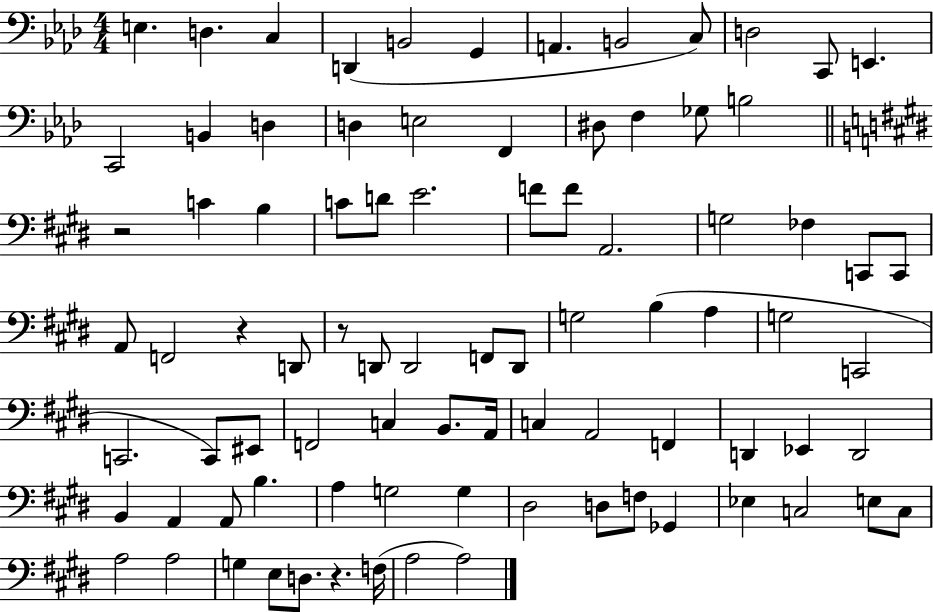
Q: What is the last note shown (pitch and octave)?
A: A3